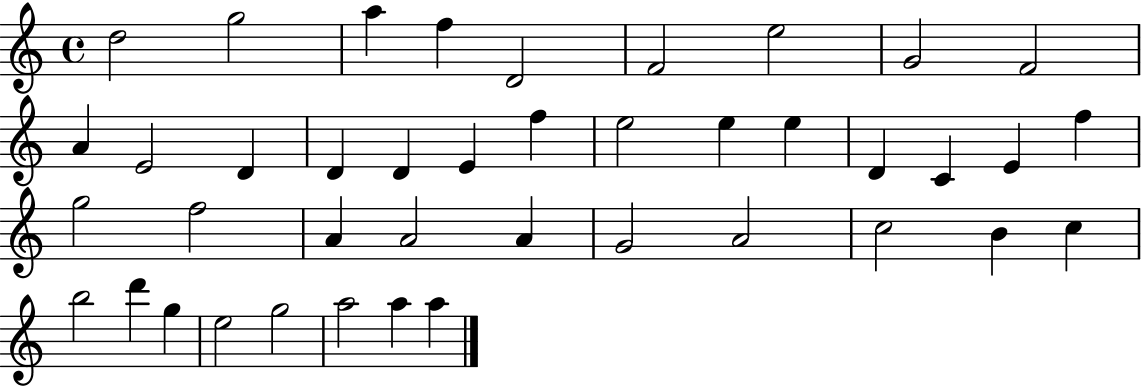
D5/h G5/h A5/q F5/q D4/h F4/h E5/h G4/h F4/h A4/q E4/h D4/q D4/q D4/q E4/q F5/q E5/h E5/q E5/q D4/q C4/q E4/q F5/q G5/h F5/h A4/q A4/h A4/q G4/h A4/h C5/h B4/q C5/q B5/h D6/q G5/q E5/h G5/h A5/h A5/q A5/q